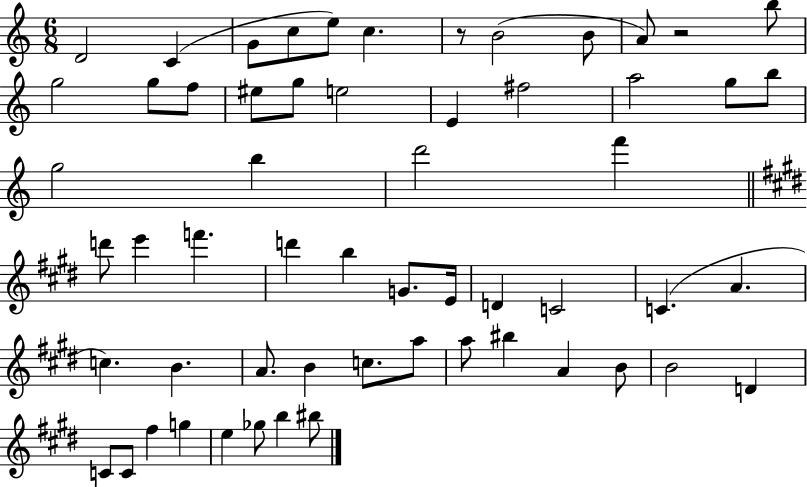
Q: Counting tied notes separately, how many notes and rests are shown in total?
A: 58